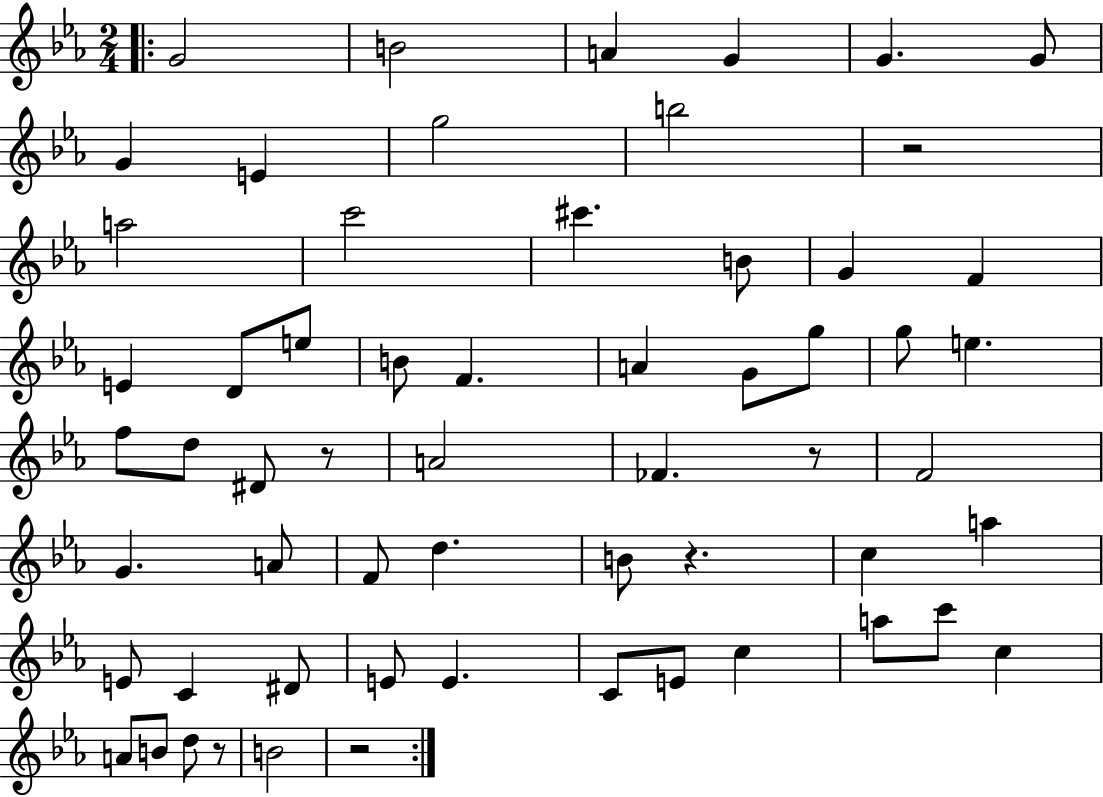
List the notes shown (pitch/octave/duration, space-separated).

G4/h B4/h A4/q G4/q G4/q. G4/e G4/q E4/q G5/h B5/h R/h A5/h C6/h C#6/q. B4/e G4/q F4/q E4/q D4/e E5/e B4/e F4/q. A4/q G4/e G5/e G5/e E5/q. F5/e D5/e D#4/e R/e A4/h Fb4/q. R/e F4/h G4/q. A4/e F4/e D5/q. B4/e R/q. C5/q A5/q E4/e C4/q D#4/e E4/e E4/q. C4/e E4/e C5/q A5/e C6/e C5/q A4/e B4/e D5/e R/e B4/h R/h